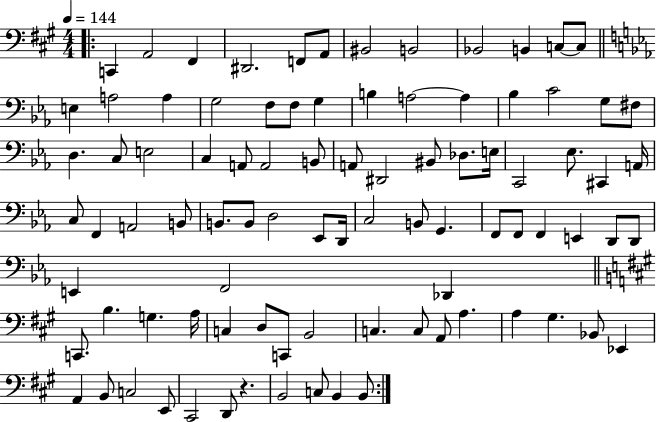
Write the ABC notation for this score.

X:1
T:
M:4/4
L:1/8
Q:1/4=144
K:A clef=bass
|: =C,,2 A,,4 F,,2 | ^D,,6 =F,, A,, | ^B,,4 =B,,4 | _B,,4 =B,,2 =C,- =C, ||
K:Eb clef=bass
=E,2 =A,4 =A,2 | G,4 F, F, G,2 | =B,2 =A,4- =A,2 | B,2 C4 G, ^F, |
D,3 C, =E,4 | C,2 =A,, =A,,4 =B,, | =A,, ^D,,4 ^B,, _D,3/2 =E,/2 | C,,4 E,3/2 ^C,,2 =A,,/2 |
C, F,,2 =A,,4 =B,, | =B,,3/2 =B,, D,4 E,, D,,/2 | C,4 =B,, G,,3 | F,, F,, F,,2 =E,,2 D,, D,, |
=E,,2 F,,4 _D,,2 ||
K:A clef=bass
=C,,3/2 B,3 =G,3 A,/2 | =C,2 D, =C,, B,,4 | =C,3 =C, A,, A,3 | A,2 G,3 _B,, _E,,2 |
A,,2 B,, =C,4 E,, | C,,4 D,, z3 | B,,4 =C, B,,2 B,, :|